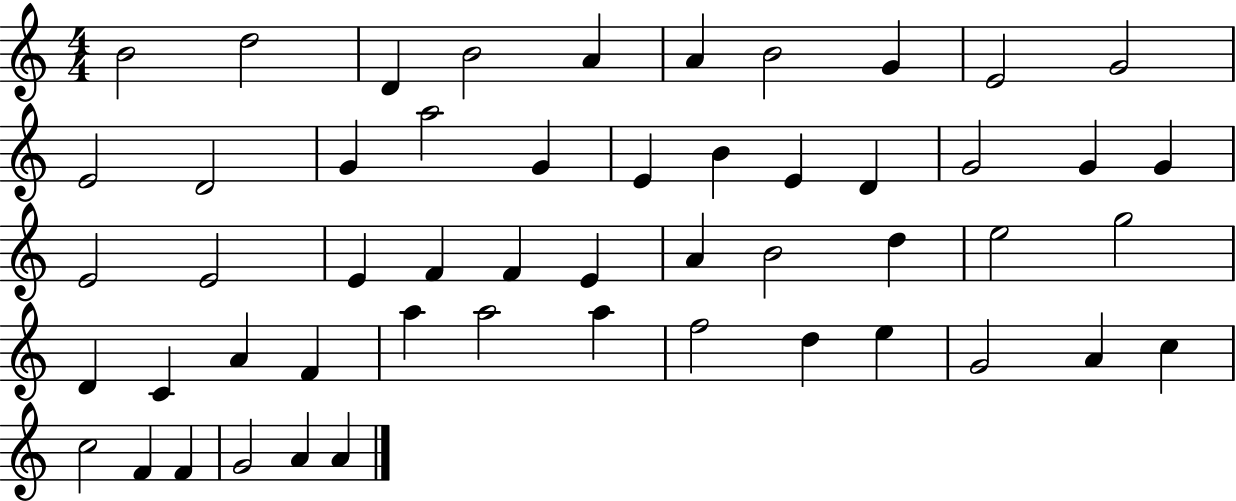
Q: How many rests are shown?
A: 0